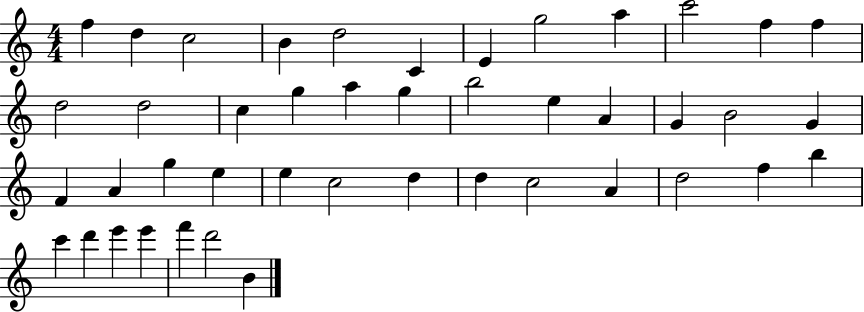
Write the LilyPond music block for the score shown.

{
  \clef treble
  \numericTimeSignature
  \time 4/4
  \key c \major
  f''4 d''4 c''2 | b'4 d''2 c'4 | e'4 g''2 a''4 | c'''2 f''4 f''4 | \break d''2 d''2 | c''4 g''4 a''4 g''4 | b''2 e''4 a'4 | g'4 b'2 g'4 | \break f'4 a'4 g''4 e''4 | e''4 c''2 d''4 | d''4 c''2 a'4 | d''2 f''4 b''4 | \break c'''4 d'''4 e'''4 e'''4 | f'''4 d'''2 b'4 | \bar "|."
}